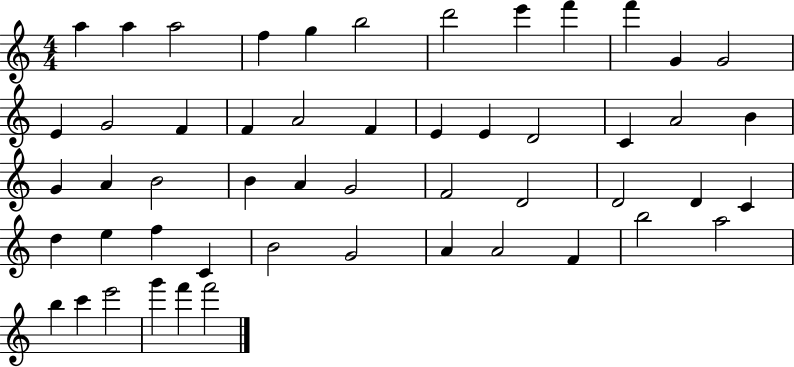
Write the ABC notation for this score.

X:1
T:
M:4/4
L:1/8
K:C
a2 a2 a4 | f2 g2 b4 | d'4 e'2 f'2 | f'2 G2 G4 |
E2 G4 F2 | F2 A4 F2 | E2 E2 D4 | C2 A4 B2 |
G2 A2 B4 | B2 A2 G4 | F4 D4 | D4 D2 C2 |
d2 e2 f2 C2 | B4 G4 | A2 A4 F2 | b4 a4 |
b2 c'2 e'4 | g'2 f'2 f'4 |]